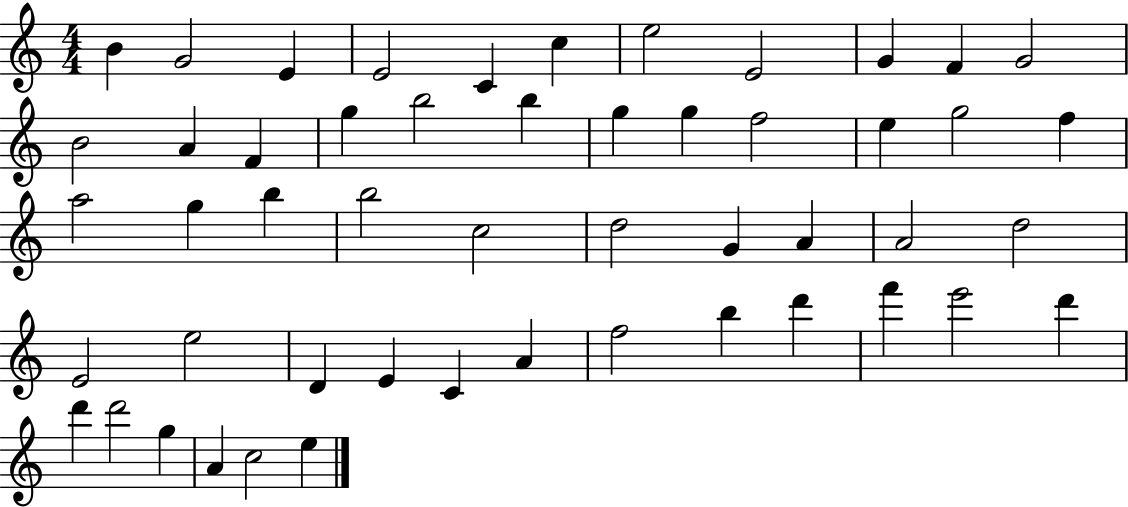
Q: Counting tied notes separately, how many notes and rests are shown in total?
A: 51